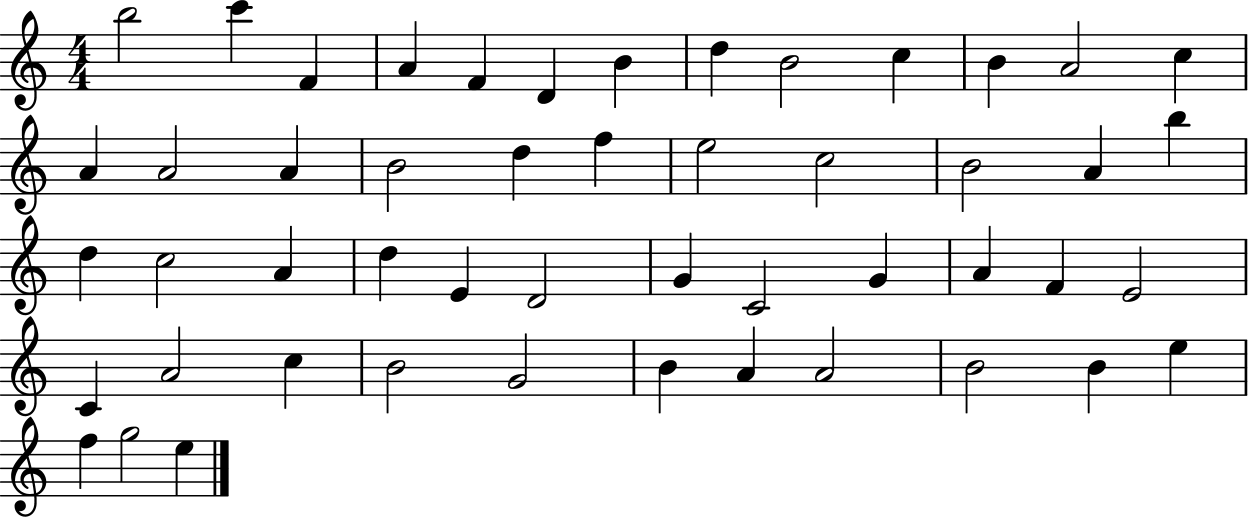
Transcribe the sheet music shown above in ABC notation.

X:1
T:
M:4/4
L:1/8
K:C
b4 c'2 F2 | A2 F2 D2 B2 | d2 B4 c2 | B2 A4 c2 |
A2 A4 A2 | B4 d2 f2 | e4 c4 | B4 A2 b2 |
d2 c4 A2 | d2 E2 D4 | G2 C4 G2 | A2 F2 E4 |
C2 A4 c2 | B4 G4 | B2 A2 A4 | B4 B2 e2 |
f2 g4 e2 |]